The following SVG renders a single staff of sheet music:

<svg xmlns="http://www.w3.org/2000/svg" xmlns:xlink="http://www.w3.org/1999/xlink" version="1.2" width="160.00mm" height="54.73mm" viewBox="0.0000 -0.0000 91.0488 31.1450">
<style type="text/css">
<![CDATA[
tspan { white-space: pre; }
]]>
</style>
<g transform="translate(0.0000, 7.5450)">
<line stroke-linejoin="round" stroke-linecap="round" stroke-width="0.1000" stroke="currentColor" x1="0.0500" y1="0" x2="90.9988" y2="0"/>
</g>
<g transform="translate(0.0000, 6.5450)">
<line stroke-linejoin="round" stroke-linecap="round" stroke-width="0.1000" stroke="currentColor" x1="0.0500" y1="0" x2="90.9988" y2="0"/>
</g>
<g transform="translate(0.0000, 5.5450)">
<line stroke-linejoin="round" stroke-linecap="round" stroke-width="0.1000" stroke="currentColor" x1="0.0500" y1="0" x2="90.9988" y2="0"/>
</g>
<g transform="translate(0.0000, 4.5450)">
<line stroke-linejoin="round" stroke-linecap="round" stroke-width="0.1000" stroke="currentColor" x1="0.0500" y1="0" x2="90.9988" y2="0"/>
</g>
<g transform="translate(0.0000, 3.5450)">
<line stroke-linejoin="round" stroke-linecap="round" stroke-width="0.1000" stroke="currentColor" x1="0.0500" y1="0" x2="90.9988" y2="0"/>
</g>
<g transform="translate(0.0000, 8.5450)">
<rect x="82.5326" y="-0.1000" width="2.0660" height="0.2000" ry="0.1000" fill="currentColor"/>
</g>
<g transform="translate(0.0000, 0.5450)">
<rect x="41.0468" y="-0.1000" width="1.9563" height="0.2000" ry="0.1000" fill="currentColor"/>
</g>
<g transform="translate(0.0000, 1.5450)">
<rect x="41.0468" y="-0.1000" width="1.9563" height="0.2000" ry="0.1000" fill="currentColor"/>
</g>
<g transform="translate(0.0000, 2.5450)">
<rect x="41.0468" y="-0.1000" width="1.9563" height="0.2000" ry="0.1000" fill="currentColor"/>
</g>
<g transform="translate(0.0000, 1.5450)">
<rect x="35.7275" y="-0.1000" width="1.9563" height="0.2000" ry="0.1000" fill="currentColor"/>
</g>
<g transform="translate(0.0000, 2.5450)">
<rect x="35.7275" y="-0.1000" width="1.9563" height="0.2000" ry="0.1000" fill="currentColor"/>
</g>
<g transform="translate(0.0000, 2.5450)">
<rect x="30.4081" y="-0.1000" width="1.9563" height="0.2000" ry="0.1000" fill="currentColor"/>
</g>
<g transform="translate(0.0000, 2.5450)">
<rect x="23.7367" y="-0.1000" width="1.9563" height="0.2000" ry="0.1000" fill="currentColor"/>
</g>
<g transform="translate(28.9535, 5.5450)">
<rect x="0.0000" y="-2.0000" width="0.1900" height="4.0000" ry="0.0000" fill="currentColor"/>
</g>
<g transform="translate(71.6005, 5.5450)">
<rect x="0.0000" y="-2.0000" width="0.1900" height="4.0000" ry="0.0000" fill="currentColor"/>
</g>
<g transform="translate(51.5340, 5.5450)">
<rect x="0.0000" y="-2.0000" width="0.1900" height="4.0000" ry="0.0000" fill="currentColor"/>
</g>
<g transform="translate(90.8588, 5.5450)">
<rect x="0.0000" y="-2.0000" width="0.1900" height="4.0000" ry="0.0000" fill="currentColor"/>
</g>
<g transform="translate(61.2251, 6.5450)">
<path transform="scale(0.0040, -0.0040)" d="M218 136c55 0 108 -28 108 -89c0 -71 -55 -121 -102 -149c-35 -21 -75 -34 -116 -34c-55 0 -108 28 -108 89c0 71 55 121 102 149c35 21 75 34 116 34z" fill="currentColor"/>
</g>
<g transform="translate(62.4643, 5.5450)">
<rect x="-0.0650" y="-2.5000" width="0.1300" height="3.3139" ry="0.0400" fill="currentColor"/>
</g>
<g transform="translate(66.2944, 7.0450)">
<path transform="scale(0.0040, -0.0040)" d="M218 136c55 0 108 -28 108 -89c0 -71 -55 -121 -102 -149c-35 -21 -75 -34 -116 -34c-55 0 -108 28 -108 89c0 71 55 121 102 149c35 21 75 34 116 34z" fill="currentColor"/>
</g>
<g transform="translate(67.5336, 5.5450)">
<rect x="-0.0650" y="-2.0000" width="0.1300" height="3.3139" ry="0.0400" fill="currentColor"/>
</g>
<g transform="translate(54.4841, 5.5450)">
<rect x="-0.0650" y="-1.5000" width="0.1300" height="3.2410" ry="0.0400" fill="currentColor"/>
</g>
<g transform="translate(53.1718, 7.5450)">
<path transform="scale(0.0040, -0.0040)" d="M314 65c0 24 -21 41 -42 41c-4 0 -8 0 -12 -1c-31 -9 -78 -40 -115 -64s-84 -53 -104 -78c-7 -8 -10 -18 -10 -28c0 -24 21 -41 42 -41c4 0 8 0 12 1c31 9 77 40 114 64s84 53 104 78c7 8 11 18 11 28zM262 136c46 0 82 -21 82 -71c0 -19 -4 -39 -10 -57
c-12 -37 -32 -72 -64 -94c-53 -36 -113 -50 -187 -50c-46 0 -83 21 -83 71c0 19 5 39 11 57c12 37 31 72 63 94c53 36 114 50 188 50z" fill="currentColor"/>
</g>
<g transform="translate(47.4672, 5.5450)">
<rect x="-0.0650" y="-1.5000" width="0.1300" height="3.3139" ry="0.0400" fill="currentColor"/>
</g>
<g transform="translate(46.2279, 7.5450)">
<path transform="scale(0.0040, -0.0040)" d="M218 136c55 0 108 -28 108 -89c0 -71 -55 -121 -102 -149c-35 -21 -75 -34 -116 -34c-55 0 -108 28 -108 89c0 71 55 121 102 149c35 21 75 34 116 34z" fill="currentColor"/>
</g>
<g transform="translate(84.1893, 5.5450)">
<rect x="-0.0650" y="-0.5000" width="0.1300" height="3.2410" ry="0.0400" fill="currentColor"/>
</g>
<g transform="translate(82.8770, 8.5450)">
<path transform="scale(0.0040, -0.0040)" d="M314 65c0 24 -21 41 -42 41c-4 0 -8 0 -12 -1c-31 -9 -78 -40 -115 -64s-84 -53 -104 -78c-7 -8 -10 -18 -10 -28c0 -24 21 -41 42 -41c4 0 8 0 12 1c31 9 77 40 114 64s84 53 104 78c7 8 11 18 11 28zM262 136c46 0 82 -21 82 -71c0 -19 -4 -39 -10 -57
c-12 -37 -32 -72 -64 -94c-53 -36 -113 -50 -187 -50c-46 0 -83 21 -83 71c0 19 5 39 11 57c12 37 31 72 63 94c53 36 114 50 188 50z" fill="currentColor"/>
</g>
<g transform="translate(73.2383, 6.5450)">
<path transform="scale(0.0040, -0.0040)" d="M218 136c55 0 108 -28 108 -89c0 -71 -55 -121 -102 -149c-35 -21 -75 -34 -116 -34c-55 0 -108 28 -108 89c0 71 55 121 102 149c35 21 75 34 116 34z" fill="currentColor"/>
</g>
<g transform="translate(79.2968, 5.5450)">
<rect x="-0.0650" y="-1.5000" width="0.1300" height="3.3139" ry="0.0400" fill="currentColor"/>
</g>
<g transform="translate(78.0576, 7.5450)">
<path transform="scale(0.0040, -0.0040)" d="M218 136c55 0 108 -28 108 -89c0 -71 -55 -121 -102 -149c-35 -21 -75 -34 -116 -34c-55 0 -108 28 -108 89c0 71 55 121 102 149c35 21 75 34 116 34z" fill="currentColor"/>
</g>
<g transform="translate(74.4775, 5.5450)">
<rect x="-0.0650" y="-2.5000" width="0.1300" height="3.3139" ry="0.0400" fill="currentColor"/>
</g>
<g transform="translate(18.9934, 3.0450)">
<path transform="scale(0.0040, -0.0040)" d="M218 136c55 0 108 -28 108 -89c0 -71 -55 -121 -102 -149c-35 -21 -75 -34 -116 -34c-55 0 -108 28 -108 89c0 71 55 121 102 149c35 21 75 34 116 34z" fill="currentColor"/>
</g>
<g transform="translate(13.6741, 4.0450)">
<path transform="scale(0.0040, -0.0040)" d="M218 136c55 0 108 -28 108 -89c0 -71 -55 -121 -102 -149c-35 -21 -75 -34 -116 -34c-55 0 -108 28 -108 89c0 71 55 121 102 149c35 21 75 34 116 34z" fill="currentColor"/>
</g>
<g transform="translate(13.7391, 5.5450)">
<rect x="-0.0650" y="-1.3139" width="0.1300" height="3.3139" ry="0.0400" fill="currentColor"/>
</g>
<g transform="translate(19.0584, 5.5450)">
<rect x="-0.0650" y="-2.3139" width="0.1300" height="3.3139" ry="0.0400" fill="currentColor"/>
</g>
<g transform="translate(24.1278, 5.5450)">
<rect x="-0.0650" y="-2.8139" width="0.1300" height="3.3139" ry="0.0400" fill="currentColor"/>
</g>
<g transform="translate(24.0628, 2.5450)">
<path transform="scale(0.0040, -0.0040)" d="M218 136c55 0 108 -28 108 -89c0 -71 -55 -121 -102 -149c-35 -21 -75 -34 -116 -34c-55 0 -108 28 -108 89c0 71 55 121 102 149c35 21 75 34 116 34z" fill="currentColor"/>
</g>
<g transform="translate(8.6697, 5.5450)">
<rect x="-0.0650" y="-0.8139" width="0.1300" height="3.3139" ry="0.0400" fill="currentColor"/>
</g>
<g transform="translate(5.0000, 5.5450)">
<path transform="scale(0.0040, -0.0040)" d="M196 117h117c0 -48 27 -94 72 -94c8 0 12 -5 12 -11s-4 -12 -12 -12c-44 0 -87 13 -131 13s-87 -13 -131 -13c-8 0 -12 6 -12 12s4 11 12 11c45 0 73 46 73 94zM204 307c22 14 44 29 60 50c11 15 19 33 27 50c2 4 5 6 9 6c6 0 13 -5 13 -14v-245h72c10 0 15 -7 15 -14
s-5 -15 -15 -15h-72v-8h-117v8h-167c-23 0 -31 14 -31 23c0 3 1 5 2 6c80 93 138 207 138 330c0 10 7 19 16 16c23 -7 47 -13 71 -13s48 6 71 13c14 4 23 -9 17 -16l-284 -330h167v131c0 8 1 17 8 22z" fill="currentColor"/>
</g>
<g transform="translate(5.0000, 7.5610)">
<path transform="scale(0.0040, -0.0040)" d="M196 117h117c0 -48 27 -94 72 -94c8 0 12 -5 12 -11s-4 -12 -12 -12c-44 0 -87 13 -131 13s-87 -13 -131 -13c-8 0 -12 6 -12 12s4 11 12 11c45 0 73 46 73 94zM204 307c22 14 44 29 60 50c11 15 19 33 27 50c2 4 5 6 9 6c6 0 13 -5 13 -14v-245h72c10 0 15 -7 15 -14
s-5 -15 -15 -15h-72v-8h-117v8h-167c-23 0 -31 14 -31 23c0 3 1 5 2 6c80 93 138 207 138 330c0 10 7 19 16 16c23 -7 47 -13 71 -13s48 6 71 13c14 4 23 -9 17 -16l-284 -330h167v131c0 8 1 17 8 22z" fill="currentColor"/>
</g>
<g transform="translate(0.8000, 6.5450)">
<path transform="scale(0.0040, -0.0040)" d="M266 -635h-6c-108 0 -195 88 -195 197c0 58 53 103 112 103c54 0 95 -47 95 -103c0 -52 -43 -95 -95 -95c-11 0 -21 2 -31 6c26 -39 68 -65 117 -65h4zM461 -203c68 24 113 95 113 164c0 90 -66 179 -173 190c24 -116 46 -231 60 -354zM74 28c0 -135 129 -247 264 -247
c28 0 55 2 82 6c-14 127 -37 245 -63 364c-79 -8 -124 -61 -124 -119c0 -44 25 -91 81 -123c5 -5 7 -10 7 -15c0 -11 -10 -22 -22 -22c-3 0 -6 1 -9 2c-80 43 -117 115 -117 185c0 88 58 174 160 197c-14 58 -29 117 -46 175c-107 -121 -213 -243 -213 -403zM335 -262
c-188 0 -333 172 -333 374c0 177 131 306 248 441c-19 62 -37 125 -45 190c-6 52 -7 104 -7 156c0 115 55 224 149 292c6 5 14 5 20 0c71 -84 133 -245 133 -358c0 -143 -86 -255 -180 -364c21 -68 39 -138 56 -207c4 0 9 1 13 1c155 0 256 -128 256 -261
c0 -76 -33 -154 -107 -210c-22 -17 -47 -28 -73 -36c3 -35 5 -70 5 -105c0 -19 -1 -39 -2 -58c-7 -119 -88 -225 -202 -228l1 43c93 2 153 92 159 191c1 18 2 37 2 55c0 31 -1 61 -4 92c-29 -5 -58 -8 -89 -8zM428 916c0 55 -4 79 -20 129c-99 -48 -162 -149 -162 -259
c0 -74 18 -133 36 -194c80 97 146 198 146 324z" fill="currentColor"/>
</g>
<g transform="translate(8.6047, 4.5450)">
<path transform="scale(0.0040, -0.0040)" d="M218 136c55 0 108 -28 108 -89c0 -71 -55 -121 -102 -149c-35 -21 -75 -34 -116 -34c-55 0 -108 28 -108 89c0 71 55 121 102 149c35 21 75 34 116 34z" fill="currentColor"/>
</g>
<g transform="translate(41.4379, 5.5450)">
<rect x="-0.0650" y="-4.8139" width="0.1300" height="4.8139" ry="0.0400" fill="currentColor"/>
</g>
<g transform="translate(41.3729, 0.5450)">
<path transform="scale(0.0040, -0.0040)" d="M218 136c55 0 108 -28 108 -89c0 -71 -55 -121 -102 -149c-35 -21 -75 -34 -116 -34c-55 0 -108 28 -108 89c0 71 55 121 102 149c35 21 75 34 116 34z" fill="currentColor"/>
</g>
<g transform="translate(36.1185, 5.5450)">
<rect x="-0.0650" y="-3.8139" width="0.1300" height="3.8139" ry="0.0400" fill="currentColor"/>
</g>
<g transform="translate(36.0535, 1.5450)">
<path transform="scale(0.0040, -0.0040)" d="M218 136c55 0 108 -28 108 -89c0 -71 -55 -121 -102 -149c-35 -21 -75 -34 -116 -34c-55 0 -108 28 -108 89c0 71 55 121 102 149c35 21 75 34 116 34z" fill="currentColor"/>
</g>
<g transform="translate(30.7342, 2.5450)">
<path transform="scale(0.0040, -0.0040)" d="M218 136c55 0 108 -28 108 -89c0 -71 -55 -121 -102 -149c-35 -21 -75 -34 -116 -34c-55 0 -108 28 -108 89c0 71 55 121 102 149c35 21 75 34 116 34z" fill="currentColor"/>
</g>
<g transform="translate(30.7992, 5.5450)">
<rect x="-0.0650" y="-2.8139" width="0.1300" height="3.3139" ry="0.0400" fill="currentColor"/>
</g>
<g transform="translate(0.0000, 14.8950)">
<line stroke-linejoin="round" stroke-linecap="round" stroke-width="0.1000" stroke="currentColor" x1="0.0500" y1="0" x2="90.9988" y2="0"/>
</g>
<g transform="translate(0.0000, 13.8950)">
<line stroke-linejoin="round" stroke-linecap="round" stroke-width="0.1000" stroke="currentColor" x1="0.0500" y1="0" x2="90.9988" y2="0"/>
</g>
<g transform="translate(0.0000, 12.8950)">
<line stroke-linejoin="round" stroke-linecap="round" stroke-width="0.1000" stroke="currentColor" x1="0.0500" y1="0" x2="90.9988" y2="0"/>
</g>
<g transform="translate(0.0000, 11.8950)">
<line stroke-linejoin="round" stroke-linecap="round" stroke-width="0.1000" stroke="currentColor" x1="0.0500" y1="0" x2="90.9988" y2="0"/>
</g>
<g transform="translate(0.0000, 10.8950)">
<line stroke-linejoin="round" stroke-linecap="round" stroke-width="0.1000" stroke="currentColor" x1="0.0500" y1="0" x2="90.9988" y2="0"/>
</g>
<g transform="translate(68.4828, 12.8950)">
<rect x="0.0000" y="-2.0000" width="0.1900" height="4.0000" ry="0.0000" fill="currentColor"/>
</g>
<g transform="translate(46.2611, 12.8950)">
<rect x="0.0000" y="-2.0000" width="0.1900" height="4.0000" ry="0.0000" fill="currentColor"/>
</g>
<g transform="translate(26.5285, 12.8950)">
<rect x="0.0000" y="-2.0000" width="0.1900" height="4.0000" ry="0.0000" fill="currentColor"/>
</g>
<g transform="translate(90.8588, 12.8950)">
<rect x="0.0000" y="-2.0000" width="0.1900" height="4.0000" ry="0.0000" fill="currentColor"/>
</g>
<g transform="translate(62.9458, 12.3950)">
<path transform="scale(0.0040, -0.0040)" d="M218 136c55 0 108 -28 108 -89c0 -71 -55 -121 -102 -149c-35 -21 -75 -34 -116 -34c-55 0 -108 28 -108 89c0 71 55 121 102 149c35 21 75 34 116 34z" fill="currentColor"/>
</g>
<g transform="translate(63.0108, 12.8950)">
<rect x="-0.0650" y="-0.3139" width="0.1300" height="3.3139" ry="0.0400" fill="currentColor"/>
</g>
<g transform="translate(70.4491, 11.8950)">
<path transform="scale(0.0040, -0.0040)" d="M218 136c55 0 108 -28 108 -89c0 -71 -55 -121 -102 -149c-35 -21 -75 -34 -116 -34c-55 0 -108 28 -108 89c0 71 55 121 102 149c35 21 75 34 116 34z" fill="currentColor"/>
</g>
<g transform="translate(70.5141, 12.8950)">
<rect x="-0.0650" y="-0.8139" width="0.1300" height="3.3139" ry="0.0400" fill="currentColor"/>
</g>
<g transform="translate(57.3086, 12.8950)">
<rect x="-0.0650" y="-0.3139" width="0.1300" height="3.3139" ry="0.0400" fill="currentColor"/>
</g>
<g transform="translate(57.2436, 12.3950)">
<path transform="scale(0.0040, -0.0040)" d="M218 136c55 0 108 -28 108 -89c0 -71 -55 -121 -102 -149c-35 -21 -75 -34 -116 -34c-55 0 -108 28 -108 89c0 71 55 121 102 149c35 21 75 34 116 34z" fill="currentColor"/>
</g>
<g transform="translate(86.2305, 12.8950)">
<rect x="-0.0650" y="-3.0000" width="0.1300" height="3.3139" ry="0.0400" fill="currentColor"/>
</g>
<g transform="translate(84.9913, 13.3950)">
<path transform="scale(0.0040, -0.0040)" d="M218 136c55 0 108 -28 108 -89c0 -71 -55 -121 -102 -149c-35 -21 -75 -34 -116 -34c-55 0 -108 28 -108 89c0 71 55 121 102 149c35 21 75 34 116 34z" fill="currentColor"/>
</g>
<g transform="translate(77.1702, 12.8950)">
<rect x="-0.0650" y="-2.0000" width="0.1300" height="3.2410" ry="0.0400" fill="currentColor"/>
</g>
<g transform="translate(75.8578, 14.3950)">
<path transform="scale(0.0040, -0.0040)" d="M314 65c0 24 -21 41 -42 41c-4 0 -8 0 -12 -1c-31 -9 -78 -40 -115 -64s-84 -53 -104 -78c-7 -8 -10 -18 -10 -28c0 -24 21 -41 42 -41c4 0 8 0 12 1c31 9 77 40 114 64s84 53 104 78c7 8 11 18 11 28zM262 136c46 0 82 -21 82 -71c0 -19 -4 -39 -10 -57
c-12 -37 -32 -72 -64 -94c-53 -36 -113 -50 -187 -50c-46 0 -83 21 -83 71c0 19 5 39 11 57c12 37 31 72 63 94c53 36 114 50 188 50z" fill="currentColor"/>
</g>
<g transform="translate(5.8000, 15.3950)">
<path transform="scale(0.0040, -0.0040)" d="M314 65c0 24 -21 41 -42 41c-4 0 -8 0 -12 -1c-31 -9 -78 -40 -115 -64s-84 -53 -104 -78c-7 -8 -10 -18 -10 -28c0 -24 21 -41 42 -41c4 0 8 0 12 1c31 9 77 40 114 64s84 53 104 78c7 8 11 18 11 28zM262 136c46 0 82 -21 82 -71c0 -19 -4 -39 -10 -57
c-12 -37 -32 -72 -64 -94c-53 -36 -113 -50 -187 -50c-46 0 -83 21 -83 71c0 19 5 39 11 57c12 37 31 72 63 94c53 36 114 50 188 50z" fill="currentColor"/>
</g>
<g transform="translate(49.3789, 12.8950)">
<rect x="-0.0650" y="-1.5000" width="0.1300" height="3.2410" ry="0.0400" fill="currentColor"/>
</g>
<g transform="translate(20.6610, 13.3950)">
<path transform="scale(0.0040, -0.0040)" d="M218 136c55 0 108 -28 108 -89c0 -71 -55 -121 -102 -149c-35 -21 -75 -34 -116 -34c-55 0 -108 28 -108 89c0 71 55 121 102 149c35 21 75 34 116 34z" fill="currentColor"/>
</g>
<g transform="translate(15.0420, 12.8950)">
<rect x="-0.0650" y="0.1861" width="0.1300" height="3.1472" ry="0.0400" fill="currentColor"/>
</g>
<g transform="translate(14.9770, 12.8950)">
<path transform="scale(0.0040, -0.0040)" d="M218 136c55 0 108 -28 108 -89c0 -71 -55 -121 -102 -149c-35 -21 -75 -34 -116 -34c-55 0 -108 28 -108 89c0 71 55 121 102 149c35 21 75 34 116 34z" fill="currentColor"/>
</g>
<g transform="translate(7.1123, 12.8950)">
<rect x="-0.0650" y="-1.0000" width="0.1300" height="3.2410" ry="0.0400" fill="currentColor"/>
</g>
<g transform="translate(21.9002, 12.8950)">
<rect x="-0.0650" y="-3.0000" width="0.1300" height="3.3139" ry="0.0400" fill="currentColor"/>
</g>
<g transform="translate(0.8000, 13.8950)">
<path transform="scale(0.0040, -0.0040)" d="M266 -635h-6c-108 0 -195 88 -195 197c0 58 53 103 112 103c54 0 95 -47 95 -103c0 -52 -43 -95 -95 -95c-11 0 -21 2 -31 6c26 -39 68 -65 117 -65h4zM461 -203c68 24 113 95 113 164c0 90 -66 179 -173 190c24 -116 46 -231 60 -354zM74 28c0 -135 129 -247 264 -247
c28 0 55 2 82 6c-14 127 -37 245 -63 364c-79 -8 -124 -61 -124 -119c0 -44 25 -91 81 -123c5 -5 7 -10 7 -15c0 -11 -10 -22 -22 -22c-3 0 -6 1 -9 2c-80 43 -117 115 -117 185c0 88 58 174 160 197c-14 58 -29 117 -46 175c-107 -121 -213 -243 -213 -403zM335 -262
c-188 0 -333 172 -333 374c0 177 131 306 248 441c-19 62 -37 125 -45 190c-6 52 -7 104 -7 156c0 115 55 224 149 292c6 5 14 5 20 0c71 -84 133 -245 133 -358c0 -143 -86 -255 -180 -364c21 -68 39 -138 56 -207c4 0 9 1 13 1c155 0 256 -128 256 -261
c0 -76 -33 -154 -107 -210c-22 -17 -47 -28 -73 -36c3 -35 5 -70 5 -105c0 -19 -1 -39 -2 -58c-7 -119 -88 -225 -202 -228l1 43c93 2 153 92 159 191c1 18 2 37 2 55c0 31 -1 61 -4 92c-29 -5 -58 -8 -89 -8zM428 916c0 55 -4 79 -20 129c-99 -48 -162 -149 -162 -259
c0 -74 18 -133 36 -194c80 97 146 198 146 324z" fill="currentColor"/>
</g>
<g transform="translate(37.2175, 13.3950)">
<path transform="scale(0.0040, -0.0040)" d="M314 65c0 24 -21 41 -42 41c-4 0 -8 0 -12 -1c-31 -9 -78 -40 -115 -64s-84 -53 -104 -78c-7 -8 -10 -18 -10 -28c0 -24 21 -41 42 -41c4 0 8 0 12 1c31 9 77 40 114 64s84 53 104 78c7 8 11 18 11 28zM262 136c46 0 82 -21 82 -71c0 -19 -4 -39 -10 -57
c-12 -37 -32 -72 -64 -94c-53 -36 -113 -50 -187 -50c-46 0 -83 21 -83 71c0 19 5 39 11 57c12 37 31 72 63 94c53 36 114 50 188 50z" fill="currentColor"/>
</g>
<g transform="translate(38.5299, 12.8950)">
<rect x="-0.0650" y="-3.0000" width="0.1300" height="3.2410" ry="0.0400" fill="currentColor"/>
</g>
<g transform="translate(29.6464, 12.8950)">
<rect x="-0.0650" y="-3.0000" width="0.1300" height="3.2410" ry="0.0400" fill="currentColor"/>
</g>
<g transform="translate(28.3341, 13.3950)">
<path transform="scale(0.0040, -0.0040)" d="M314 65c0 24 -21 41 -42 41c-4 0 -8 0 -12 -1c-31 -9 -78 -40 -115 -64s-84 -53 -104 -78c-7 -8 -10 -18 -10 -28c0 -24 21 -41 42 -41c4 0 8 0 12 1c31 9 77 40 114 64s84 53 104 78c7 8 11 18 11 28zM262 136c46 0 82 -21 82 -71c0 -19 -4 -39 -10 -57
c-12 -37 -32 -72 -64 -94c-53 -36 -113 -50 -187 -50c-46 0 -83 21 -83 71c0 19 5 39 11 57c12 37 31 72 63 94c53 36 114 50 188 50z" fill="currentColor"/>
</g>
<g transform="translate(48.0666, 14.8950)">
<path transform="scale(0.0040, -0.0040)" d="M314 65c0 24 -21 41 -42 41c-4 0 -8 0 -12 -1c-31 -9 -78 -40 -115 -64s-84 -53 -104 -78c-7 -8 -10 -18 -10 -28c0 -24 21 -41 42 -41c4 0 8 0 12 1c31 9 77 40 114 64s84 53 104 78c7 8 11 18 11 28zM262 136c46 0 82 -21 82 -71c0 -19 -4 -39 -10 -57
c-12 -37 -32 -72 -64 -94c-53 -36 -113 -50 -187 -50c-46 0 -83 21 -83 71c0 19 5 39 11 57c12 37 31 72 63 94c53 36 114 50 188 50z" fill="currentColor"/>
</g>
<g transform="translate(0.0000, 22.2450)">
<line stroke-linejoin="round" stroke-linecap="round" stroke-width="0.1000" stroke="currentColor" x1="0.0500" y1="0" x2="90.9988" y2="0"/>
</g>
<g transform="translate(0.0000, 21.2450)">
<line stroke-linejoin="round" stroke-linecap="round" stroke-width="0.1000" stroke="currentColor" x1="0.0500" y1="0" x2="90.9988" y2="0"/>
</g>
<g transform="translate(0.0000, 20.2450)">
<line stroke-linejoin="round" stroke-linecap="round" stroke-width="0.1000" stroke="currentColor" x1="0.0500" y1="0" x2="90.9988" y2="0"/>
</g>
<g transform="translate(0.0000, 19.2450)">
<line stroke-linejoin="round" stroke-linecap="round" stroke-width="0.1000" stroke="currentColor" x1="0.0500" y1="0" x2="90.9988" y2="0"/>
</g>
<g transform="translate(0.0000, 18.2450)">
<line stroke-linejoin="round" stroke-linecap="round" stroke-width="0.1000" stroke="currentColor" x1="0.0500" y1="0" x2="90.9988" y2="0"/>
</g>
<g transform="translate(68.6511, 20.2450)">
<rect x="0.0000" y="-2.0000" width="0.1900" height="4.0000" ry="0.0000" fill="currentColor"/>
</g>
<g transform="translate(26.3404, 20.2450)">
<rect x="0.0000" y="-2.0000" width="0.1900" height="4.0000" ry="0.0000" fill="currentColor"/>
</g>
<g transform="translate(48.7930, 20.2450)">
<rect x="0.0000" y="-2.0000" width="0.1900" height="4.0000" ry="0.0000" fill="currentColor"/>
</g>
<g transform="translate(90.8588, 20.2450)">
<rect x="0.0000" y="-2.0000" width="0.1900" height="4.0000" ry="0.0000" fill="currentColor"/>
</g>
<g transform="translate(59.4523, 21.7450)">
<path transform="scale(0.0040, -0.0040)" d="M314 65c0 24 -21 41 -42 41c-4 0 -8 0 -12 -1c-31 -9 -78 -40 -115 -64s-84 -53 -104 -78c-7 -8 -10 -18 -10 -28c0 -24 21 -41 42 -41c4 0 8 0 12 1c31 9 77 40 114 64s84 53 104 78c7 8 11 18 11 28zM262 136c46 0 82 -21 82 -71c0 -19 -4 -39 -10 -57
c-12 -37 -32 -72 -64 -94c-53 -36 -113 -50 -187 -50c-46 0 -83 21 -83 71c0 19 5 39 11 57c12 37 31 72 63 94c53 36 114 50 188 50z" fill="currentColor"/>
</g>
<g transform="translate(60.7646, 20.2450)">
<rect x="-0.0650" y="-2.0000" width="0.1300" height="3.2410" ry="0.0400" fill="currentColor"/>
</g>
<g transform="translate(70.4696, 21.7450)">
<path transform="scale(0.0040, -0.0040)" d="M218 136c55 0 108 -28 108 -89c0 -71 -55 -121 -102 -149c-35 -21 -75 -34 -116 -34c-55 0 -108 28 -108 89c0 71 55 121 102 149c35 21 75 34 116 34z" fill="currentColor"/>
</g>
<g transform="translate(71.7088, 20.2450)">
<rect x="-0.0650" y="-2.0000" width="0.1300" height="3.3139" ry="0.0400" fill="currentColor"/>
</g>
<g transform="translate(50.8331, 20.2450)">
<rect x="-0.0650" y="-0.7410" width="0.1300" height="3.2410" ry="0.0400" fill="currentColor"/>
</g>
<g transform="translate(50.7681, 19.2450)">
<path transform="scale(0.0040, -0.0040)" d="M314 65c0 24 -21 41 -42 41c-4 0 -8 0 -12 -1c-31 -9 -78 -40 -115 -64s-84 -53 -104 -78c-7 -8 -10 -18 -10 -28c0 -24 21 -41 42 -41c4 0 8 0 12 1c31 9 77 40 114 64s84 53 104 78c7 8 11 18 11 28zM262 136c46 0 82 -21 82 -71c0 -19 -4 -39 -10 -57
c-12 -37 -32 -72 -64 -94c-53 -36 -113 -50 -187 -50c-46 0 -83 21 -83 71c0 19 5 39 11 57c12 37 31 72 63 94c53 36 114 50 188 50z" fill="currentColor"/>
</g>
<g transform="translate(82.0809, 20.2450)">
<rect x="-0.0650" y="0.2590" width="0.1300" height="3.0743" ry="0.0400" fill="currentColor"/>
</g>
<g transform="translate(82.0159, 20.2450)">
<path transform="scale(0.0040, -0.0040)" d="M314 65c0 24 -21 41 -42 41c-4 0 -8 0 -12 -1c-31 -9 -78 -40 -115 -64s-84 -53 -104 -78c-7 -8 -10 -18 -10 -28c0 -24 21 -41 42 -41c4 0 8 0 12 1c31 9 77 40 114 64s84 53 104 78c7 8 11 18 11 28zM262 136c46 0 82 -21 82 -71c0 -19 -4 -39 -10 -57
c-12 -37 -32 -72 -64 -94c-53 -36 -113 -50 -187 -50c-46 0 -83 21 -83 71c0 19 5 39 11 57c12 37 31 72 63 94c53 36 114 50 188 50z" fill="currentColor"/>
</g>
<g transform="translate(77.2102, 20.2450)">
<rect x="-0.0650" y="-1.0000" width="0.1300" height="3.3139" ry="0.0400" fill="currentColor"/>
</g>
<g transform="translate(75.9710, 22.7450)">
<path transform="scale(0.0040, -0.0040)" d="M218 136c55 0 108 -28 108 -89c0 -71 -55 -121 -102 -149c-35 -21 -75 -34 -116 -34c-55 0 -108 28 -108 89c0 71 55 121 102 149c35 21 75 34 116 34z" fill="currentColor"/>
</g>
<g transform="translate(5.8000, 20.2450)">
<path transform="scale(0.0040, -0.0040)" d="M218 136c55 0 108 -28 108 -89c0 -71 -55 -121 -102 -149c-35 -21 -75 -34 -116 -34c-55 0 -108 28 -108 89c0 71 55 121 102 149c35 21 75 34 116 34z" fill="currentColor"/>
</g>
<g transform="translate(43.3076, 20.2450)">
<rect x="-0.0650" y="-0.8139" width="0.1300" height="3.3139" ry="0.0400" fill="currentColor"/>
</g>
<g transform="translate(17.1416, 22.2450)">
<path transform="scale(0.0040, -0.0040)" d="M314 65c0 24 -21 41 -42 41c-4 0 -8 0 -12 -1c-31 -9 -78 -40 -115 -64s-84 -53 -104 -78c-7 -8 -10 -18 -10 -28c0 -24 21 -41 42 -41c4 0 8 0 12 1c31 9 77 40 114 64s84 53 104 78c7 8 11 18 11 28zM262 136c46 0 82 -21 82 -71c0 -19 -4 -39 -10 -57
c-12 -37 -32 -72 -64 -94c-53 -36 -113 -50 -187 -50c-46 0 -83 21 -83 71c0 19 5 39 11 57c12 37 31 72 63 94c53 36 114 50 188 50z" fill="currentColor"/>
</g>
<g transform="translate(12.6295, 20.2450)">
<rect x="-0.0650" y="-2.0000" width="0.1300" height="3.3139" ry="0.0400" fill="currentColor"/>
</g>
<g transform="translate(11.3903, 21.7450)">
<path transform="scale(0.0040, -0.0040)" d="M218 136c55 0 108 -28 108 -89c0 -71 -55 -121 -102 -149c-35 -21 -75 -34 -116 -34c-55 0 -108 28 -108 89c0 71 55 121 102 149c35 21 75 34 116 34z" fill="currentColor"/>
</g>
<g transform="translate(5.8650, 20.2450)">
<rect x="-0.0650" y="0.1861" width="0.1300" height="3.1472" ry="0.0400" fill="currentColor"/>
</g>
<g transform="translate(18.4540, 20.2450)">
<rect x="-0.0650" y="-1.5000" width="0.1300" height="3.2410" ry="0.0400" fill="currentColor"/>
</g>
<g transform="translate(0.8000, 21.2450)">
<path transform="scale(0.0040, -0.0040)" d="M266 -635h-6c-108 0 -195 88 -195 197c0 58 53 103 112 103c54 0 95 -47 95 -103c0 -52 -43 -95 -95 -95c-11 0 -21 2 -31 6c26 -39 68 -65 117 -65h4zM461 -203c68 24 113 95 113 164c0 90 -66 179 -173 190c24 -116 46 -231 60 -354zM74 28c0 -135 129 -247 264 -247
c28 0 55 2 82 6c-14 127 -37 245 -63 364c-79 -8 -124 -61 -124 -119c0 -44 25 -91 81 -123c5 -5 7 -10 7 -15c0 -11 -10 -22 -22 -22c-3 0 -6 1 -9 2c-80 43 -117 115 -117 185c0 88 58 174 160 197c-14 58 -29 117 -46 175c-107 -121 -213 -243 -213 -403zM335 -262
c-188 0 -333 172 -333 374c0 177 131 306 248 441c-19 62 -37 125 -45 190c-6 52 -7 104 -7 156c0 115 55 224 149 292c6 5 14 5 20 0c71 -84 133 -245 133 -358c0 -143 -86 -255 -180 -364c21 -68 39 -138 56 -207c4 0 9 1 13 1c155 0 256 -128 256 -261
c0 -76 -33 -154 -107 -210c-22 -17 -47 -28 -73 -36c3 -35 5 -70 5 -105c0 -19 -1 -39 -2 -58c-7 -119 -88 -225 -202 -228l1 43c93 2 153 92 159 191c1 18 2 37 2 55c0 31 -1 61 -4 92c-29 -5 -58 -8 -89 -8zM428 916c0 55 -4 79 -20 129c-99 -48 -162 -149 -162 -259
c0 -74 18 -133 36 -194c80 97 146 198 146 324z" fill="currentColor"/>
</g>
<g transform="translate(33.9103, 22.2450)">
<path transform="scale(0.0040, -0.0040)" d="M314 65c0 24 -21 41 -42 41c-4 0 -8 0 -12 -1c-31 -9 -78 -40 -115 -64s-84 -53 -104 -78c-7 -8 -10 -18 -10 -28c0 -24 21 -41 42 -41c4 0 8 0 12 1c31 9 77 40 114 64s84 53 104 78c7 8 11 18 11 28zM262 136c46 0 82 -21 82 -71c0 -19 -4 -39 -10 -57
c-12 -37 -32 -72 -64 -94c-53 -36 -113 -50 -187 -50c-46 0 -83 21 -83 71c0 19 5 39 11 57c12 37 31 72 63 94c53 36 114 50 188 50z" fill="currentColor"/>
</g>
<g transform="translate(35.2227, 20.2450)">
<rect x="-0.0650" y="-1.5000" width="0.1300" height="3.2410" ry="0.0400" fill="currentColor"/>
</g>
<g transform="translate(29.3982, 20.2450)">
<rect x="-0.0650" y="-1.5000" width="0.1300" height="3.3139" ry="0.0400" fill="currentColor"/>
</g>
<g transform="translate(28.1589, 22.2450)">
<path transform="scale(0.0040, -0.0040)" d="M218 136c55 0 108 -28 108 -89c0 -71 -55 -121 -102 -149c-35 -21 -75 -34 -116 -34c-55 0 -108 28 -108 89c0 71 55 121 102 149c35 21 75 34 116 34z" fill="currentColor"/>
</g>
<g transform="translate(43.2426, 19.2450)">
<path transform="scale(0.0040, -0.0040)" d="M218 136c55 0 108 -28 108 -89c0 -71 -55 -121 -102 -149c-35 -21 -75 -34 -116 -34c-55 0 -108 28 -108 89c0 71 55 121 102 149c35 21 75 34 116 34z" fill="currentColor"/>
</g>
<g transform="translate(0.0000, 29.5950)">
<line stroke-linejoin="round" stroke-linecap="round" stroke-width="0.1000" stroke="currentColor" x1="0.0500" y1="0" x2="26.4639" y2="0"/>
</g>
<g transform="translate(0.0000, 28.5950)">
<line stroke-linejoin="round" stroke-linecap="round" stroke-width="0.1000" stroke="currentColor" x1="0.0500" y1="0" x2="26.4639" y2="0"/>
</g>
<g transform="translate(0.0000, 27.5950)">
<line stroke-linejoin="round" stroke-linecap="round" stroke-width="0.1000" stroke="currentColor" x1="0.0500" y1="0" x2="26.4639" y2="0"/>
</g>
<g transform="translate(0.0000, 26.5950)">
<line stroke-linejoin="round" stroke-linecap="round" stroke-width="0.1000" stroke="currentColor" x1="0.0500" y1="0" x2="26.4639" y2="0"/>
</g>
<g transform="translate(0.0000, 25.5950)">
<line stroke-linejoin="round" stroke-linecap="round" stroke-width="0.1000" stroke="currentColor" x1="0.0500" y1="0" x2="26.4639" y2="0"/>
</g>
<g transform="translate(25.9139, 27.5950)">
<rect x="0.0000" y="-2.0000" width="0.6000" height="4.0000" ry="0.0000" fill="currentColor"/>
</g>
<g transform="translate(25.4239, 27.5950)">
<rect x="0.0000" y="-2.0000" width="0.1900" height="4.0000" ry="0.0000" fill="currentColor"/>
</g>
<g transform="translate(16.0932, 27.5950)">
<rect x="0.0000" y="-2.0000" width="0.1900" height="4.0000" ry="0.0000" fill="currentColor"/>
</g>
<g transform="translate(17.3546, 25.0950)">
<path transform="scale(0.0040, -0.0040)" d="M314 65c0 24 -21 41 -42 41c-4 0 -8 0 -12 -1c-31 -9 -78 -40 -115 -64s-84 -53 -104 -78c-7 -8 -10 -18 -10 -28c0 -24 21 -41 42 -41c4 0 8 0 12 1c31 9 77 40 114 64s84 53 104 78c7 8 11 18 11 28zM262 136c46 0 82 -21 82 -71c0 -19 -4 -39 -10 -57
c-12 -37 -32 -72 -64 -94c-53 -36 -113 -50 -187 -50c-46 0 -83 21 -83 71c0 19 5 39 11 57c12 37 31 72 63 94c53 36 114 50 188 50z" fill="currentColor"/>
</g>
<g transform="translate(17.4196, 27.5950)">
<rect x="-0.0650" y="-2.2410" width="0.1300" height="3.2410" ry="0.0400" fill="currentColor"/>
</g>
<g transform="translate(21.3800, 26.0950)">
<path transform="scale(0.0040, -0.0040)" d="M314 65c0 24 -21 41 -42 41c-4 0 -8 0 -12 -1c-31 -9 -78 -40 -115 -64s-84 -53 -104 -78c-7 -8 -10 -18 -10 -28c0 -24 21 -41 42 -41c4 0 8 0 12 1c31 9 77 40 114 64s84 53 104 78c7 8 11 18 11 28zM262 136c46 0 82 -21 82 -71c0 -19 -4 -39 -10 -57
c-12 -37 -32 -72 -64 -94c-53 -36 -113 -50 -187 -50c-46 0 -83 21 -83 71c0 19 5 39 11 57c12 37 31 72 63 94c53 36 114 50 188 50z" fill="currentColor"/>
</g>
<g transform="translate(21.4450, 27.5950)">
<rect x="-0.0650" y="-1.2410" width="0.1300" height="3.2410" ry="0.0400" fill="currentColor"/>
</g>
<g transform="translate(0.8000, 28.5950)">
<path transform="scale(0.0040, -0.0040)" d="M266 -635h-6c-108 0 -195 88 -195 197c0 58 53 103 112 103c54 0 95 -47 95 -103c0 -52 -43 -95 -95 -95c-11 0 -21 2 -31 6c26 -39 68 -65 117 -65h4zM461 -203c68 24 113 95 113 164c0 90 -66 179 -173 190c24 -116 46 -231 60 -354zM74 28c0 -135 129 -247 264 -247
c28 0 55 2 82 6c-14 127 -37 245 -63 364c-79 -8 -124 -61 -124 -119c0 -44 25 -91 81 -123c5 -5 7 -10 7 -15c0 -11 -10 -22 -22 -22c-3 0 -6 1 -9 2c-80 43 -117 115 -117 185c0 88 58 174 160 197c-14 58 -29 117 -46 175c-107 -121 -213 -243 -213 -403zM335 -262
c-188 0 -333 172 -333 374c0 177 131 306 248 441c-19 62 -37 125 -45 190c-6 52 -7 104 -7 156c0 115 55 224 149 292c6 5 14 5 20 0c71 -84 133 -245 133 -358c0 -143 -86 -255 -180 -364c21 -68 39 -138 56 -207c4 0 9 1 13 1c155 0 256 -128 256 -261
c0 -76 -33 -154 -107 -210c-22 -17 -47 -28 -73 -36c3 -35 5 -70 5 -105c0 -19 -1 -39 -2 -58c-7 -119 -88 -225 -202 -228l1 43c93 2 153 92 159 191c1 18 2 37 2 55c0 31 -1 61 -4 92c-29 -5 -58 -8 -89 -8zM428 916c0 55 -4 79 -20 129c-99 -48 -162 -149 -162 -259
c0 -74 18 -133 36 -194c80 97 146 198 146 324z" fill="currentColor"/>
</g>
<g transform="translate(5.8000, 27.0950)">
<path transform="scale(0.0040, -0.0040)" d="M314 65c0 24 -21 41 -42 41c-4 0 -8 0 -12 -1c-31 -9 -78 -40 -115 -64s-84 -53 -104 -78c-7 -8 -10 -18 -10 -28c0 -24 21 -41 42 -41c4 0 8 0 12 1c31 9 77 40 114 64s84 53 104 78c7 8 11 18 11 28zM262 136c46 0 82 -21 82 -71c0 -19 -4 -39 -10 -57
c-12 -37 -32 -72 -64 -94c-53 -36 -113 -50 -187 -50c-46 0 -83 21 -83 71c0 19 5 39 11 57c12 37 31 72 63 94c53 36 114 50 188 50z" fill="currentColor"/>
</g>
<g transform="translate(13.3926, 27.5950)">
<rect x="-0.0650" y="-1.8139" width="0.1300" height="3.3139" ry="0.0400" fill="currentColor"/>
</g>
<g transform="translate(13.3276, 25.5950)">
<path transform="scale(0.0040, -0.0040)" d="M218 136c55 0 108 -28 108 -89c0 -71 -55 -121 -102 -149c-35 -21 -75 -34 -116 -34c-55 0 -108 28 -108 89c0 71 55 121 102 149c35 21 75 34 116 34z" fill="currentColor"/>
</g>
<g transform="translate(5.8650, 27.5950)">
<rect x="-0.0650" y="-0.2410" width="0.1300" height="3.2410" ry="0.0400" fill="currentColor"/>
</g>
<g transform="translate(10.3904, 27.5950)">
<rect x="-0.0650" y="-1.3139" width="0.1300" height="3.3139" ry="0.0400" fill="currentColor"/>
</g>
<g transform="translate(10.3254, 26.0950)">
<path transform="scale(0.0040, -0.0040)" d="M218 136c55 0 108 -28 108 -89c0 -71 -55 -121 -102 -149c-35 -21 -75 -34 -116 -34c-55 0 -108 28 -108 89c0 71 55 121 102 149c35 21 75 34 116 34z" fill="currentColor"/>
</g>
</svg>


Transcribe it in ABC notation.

X:1
T:
M:4/4
L:1/8
K:C
d2 e2 g2 a2 | a2 c'2 e'2 E2 | E4 G2 F2 | G2 E2 C4 |
D4 B2 A2 | A4 A4 | E4 c2 c2 | d2 F4 A2 |
B2 F2 E4 | E2 E4 d2 | d4 F4 | F2 D2 B4 |
c4 e2 f2 | g4 e4 |]